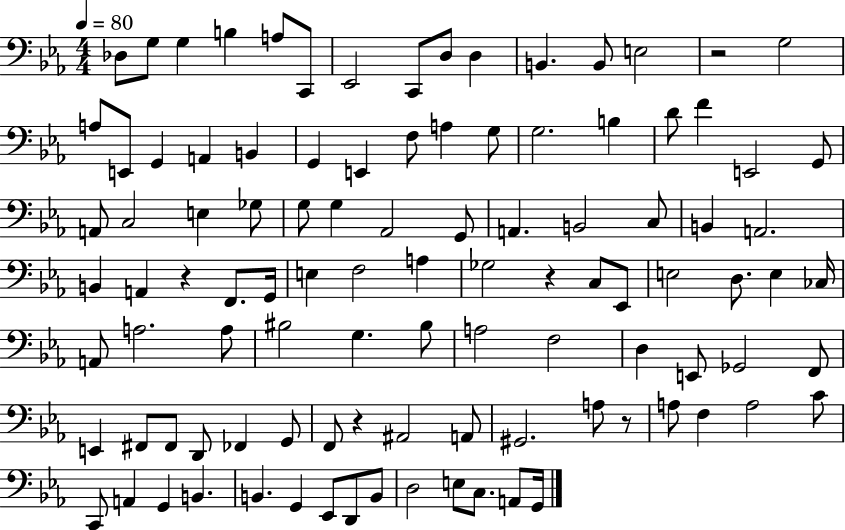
Db3/e G3/e G3/q B3/q A3/e C2/e Eb2/h C2/e D3/e D3/q B2/q. B2/e E3/h R/h G3/h A3/e E2/e G2/q A2/q B2/q G2/q E2/q F3/e A3/q G3/e G3/h. B3/q D4/e F4/q E2/h G2/e A2/e C3/h E3/q Gb3/e G3/e G3/q Ab2/h G2/e A2/q. B2/h C3/e B2/q A2/h. B2/q A2/q R/q F2/e. G2/s E3/q F3/h A3/q Gb3/h R/q C3/e Eb2/e E3/h D3/e. E3/q Cb3/s A2/e A3/h. A3/e B#3/h G3/q. B#3/e A3/h F3/h D3/q E2/e Gb2/h F2/e E2/q F#2/e F#2/e D2/e Fb2/q G2/e F2/e R/q A#2/h A2/e G#2/h. A3/e R/e A3/e F3/q A3/h C4/e C2/e A2/q G2/q B2/q. B2/q. G2/q Eb2/e D2/e B2/e D3/h E3/e C3/e. A2/e G2/s